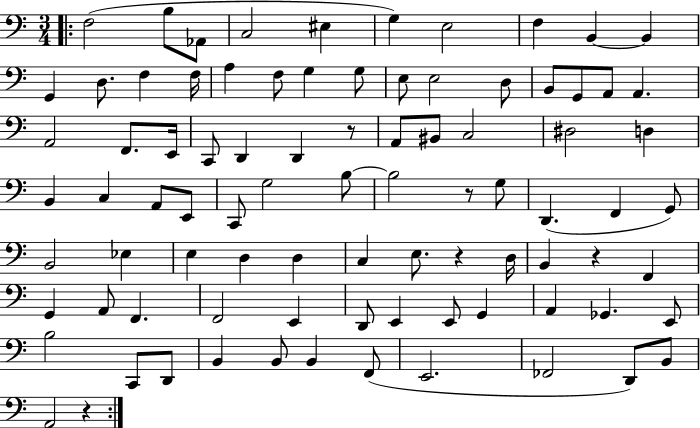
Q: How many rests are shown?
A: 5